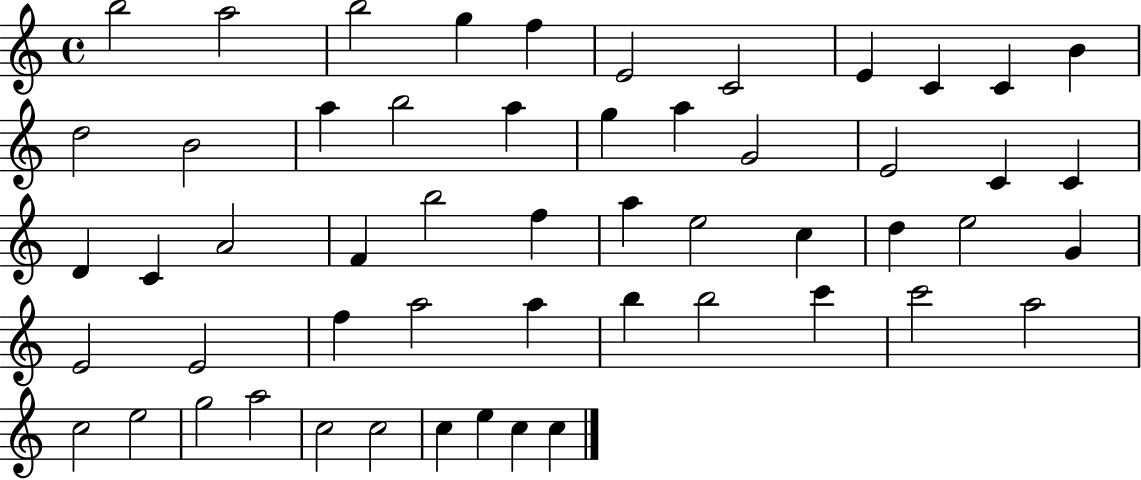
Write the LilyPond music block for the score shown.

{
  \clef treble
  \time 4/4
  \defaultTimeSignature
  \key c \major
  b''2 a''2 | b''2 g''4 f''4 | e'2 c'2 | e'4 c'4 c'4 b'4 | \break d''2 b'2 | a''4 b''2 a''4 | g''4 a''4 g'2 | e'2 c'4 c'4 | \break d'4 c'4 a'2 | f'4 b''2 f''4 | a''4 e''2 c''4 | d''4 e''2 g'4 | \break e'2 e'2 | f''4 a''2 a''4 | b''4 b''2 c'''4 | c'''2 a''2 | \break c''2 e''2 | g''2 a''2 | c''2 c''2 | c''4 e''4 c''4 c''4 | \break \bar "|."
}